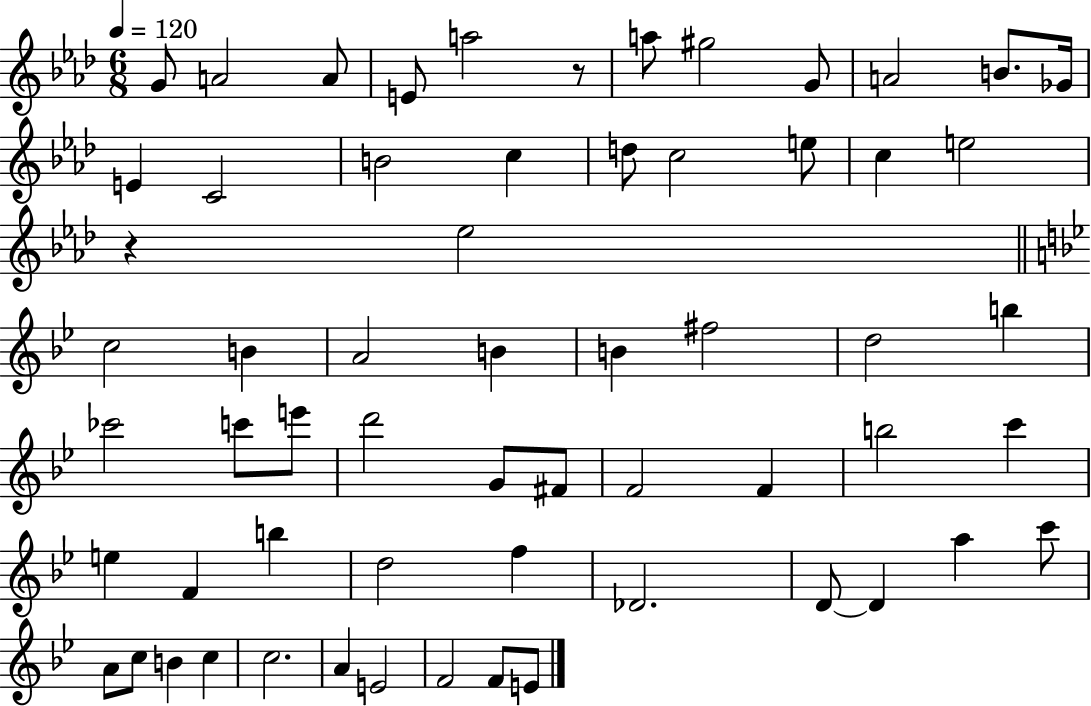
X:1
T:
M:6/8
L:1/8
Q:1/4=120
K:Ab
G =A4 =A | =E =a4 z | =a ^g4 =G | =A4 =B3/2 _G/2 |
=E2 C4 | =B4 c2 | =d c4 =e | c2 =e4 |
z2 e4 ||
K:Gm
c4 =B2 | A4 =B2 | =B2 ^f4 | d4 =b2 |
_c'4 =c' =e' | d'4 G ^F | F4 F2 | =b4 c'2 |
=e2 F2 =b2 | d4 f2 | _D6 | D- D2 a2 c' |
A c =B2 c2 | c6 | A2 =E4 | F4 F =E |]